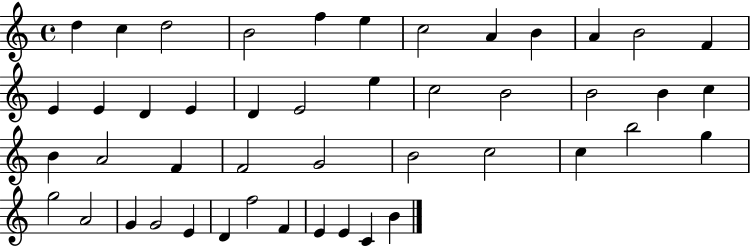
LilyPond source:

{
  \clef treble
  \time 4/4
  \defaultTimeSignature
  \key c \major
  d''4 c''4 d''2 | b'2 f''4 e''4 | c''2 a'4 b'4 | a'4 b'2 f'4 | \break e'4 e'4 d'4 e'4 | d'4 e'2 e''4 | c''2 b'2 | b'2 b'4 c''4 | \break b'4 a'2 f'4 | f'2 g'2 | b'2 c''2 | c''4 b''2 g''4 | \break g''2 a'2 | g'4 g'2 e'4 | d'4 f''2 f'4 | e'4 e'4 c'4 b'4 | \break \bar "|."
}